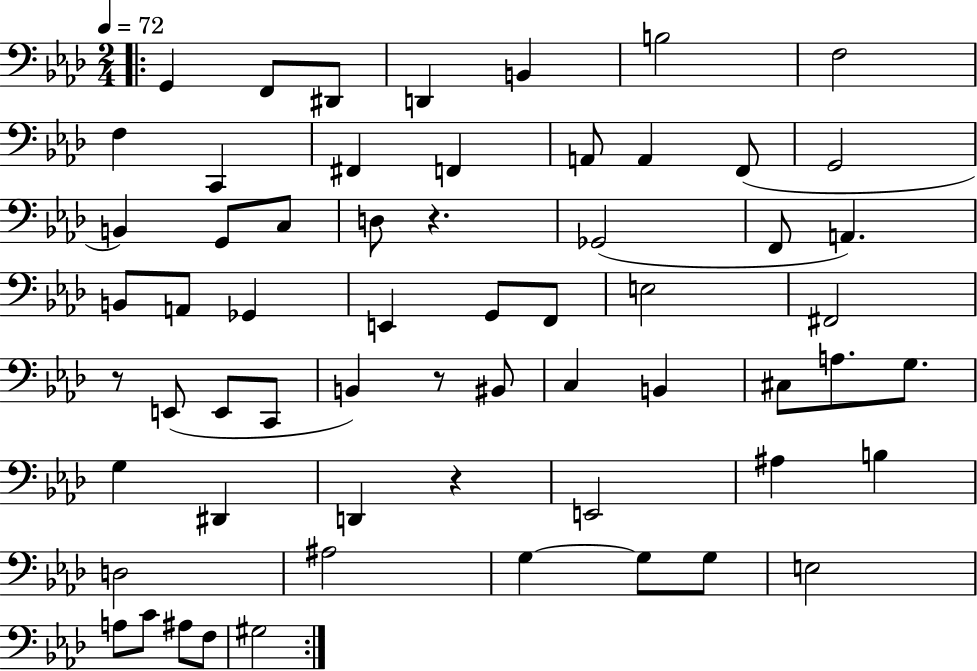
{
  \clef bass
  \numericTimeSignature
  \time 2/4
  \key aes \major
  \tempo 4 = 72
  \repeat volta 2 { \bar ".|:" g,4 f,8 dis,8 | d,4 b,4 | b2 | f2 | \break f4 c,4 | fis,4 f,4 | a,8 a,4 f,8( | g,2 | \break b,4) g,8 c8 | d8 r4. | ges,2( | f,8 a,4.) | \break b,8 a,8 ges,4 | e,4 g,8 f,8 | e2 | fis,2 | \break r8 e,8( e,8 c,8 | b,4) r8 bis,8 | c4 b,4 | cis8 a8. g8. | \break g4 dis,4 | d,4 r4 | e,2 | ais4 b4 | \break d2 | ais2 | g4~ g8 g8 | e2 | \break a8 c'8 ais8 f8 | gis2 | }
}